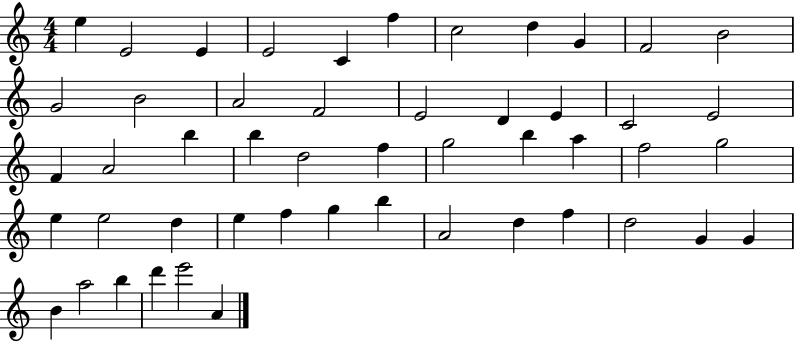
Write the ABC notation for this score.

X:1
T:
M:4/4
L:1/8
K:C
e2 E4 E2 | E4 C2 f2 | c4 d2 G2 | F4 B4 |
G4 B4 | A4 F4 | E4 D2 E2 | C4 E4 |
F2 A4 b2 | b2 d4 f2 | g4 b2 a2 | f4 g4 |
e2 e4 d2 | e2 f2 g2 b2 | A4 d2 f2 | d4 G2 G2 |
B2 a4 b2 | d'2 e'4 A2 |]